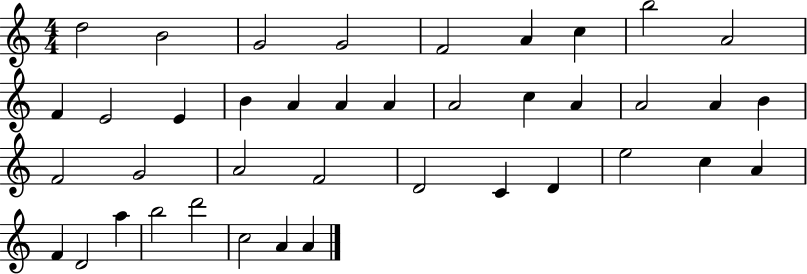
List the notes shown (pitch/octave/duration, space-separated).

D5/h B4/h G4/h G4/h F4/h A4/q C5/q B5/h A4/h F4/q E4/h E4/q B4/q A4/q A4/q A4/q A4/h C5/q A4/q A4/h A4/q B4/q F4/h G4/h A4/h F4/h D4/h C4/q D4/q E5/h C5/q A4/q F4/q D4/h A5/q B5/h D6/h C5/h A4/q A4/q